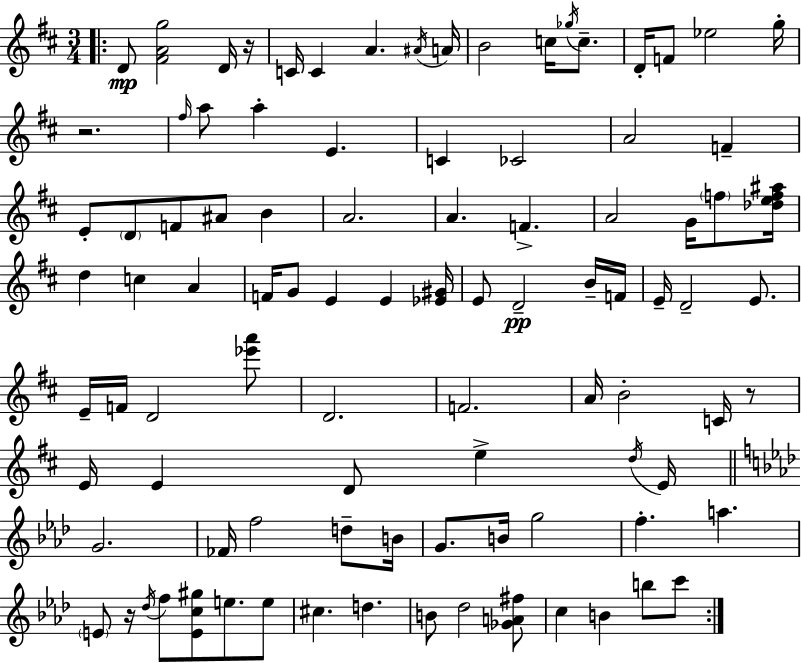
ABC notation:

X:1
T:
M:3/4
L:1/8
K:D
|: !mp!D [FAg]4 D/2 z/2 | =C/2 =C2 A3 {/^A/2} =A/2 | B4 =c/2 {/_g/2} !tenuto!=c3/2 | .D/2 =F _e4 .g/2 |
z6 | {f/2} a .a2 E3 | =C2 _C4 | A4 !tenuto!=F2 |
.E D =F ^A B2 | A6 | A3 !accent!=F3 | A4 G/2 =f [_de=f^a]/2 |
d2 =c2 A2 | =F/2 G E2 E2 [_E^G]/2 | E !pp!!tenuto!D4 !tenuto!B/2 =F/2 | !tenuto!E/2 !tenuto!D4 E3/2 |
!tenuto!E/2 =F/2 D4 [_e'a'] | D6 | =F6 | A/2 .B4 =C/2 z |
E/2 E2 D !accent!e2 {/d/2} E/2 ||
K:Ab
G6 | _F/2 =f4 !tenuto!=d =B/2 | G3/2 =B/2 g4 | .f3 =a3 |
=E z/2 {/d/2} f [=Ec^g] =e3/2 =e | ^c3 =d3 | =B d4 [_G=A^f] | c2 =B2 =b c' :|